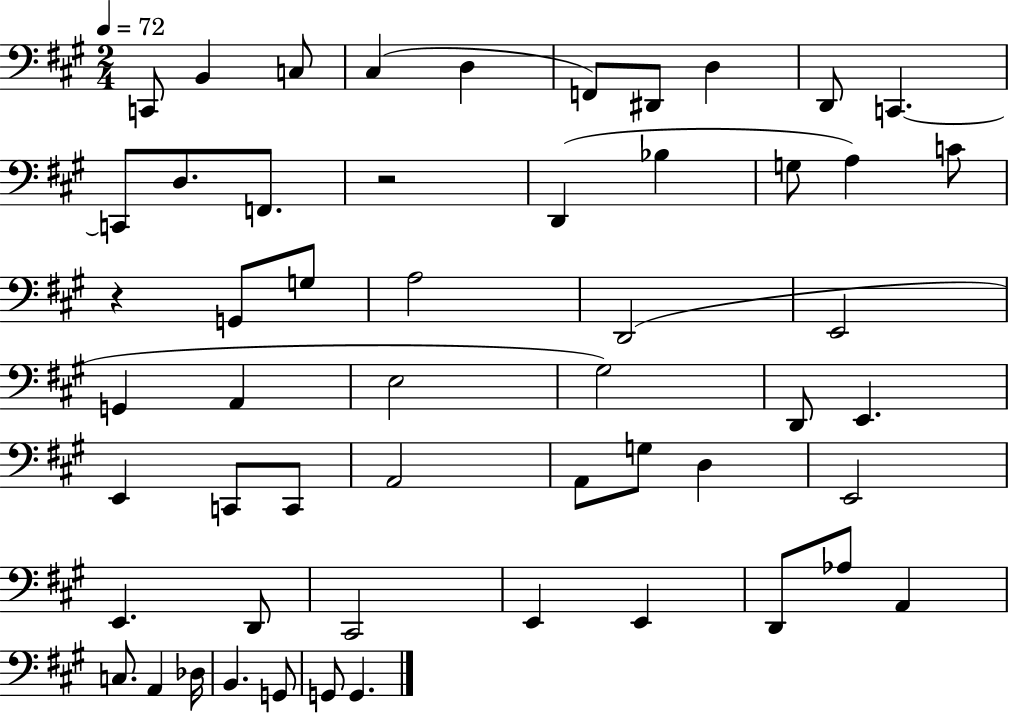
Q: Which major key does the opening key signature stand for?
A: A major